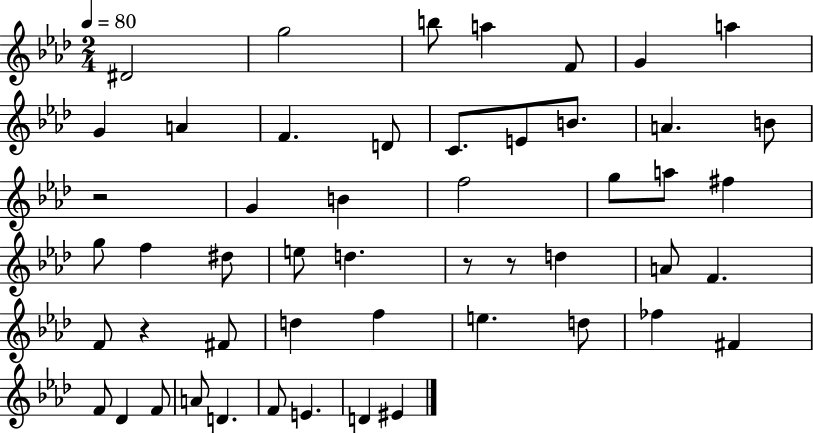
X:1
T:
M:2/4
L:1/8
Q:1/4=80
K:Ab
^D4 | g4 | =b =a2 F | G2 =a2 |
G2 =A2 | F3 =D | C3/2 =E =B3/2 | =A3 =B |
z4 | G2 =B2 | f4 | g =a ^f2 |
g f2 ^d | =e =d3 | z z =d2 | =A F3 |
F z2 ^F | =d2 f2 | =e3 =d | _f2 ^F2 |
F D2 F | =A =D3 | F =E3 | =D2 ^E2 |]